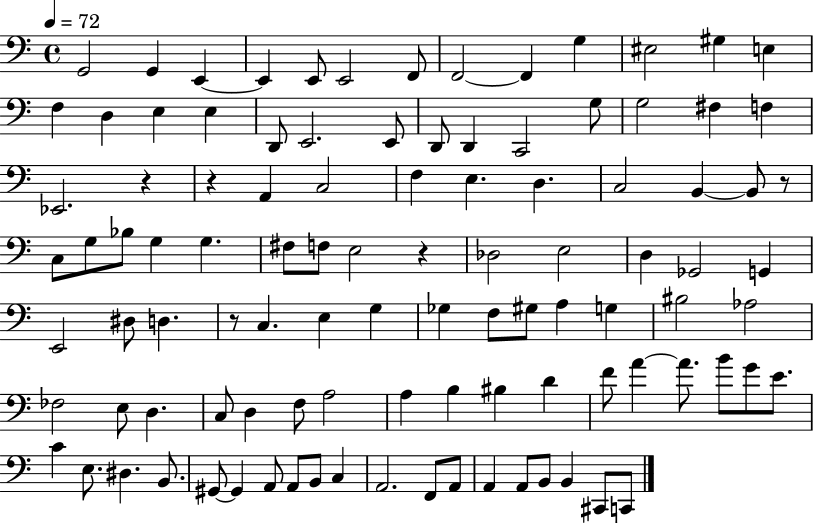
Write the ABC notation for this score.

X:1
T:
M:C
L:1/8
Q:1/4=72
K:C clef=bass
G,,4 G,,2 E,,2- | E,,2 E,, E,,4 F,, | F,,4- F,,2 G,2 | ^E,4 ^G,2 =E,2 |
F,2 D,2 E,2 E,2 | D,, E,,6 E,, | D,, D,,2 C,,4 G, | G,4 ^F,2 =F,2 |
_E,,6 z2 | z2 A,,2 C,4 | F,2 E,3 D,3 | C,4 B,,2- B,, z |
C, G, _B, G,2 G,3 | ^F, =F, E,4 z2 | _D,4 E,4 | D,2 _G,,4 =G,,2 |
E,,4 ^D, =D,3 | z C,3 E,2 G,2 | _G,2 F, ^G, A,2 =G,2 | ^B,4 _A,4 |
_F,4 E, D,3 | C, D,2 F, A,4 | A,2 B,2 ^B,2 D2 | F A2- A3/2 B G E3/2 |
C2 E,3/2 ^D,3 B,,3/2 | ^G,,- ^G,,2 A,, A,, B,, C,2 | A,,6 F,, A,, | A,,2 A,, B,, B,,2 ^C,, =C,, |]